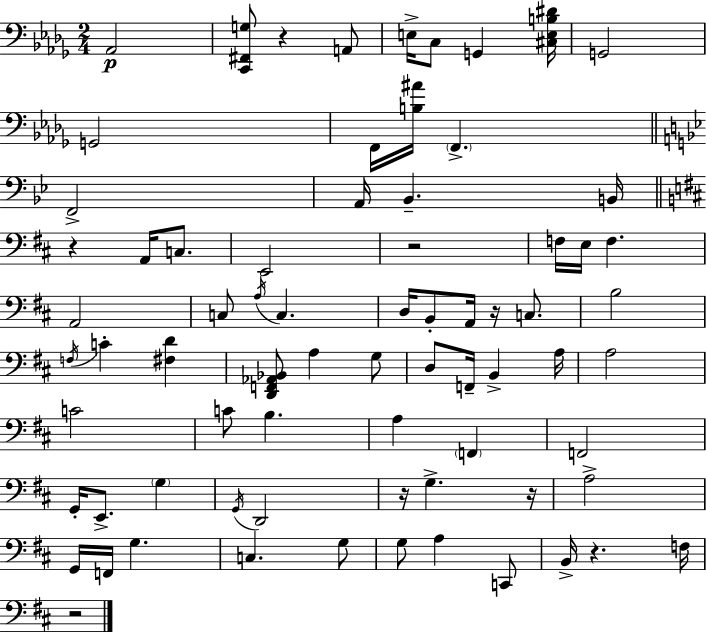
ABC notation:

X:1
T:
M:2/4
L:1/8
K:Bbm clef=bass
!p!A,,4 | [C,,^F,,=G,] z2 =A,, | !accent!=E,/2 C, =G,,2 [^C,=E,=B,^D]/2 | =G,,4 |
=G,,4 | F,,/2 [=B,^A]/2 !accent!F,,3 ||
K:Gm clef=bass
!accent!F,,4 | A,,/2 !tenuto!B,,3 =B,,/2 ||
K:D clef=bass
z2 A,,/2 =C,3/2 | E,,4 | z4 | =F,/2 E,/2 =F,3 |
A,,4 | =C, {/A,/2} =C,3 | D,/2 .B,, A,,/2 z/2 =C,3/2 | B,4 |
{/=F,/2} .=C2 [^F,D]2 | [D,,=F,,_A,,_B,,] =A,2 G, | D, !tenuto!=F,,/2 !accent!B,,2 A,/2 | A,4 |
=C4 | =C B,3 | A,2 =F,,2 | =F,,4 |
.G,,/2 !accent!E,,3/2 G,2 | {/G,,/2} D,,4 | z/2 !accent!G,3 z/2 | !accent!A,4 |
G,,/2 =F,,/2 G,3 | =C,3 G, | G, A,2 =C,, | !accent!B,,/2 z3 =F,/2 |
z4 |]